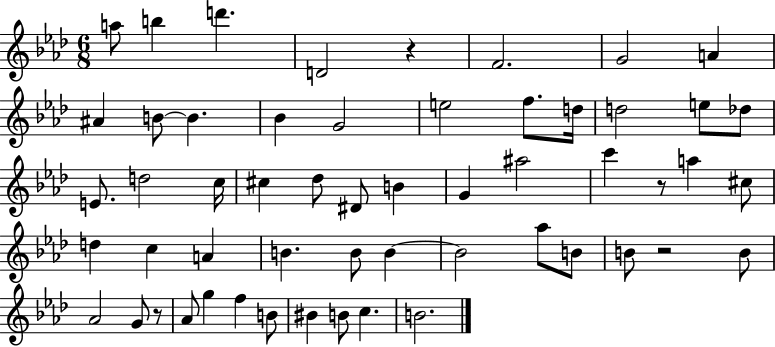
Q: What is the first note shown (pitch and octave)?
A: A5